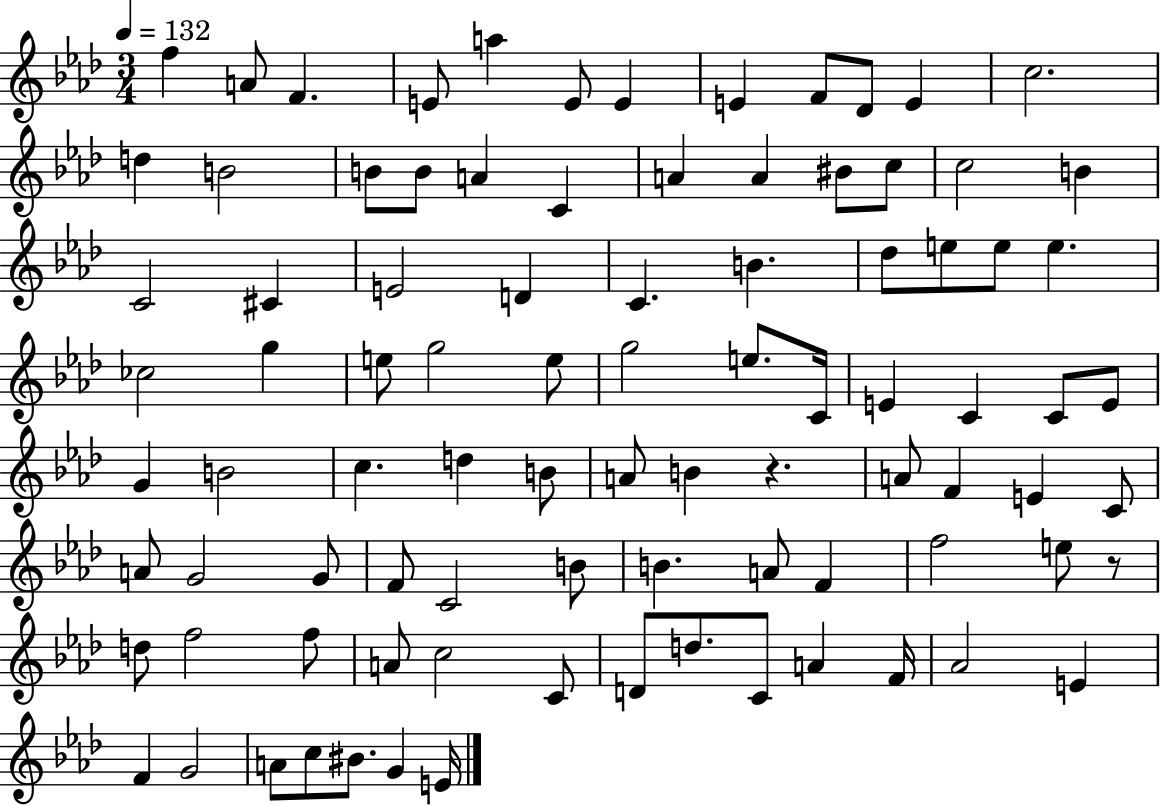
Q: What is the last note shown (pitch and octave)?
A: E4